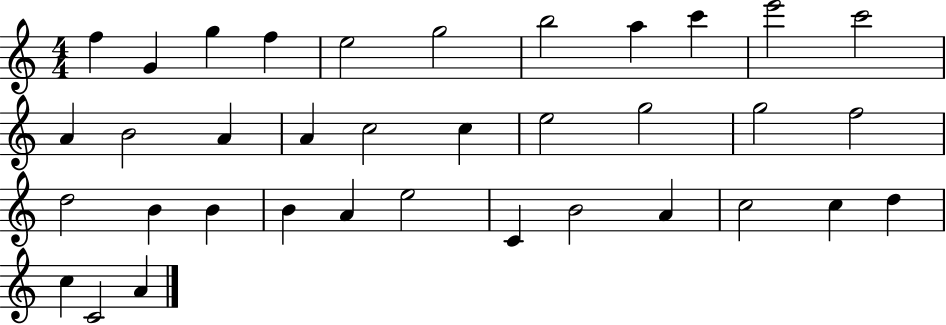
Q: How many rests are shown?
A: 0